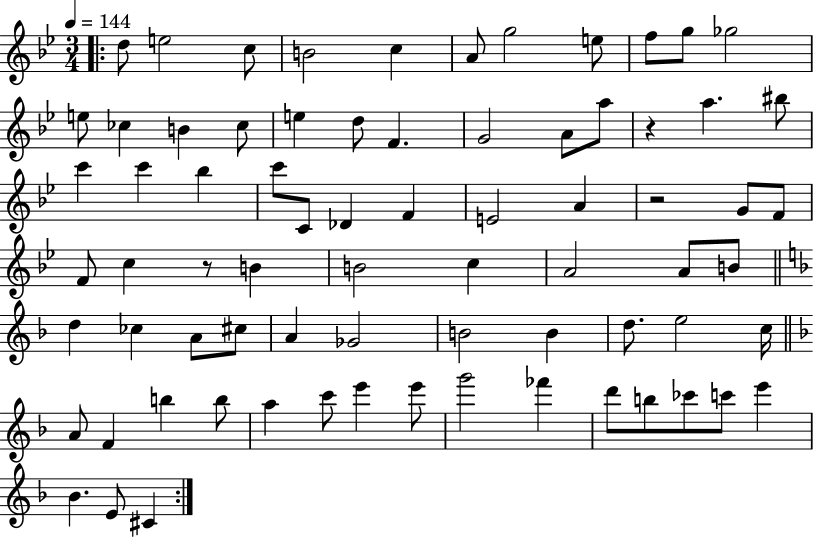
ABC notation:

X:1
T:
M:3/4
L:1/8
Q:1/4=144
K:Bb
|: d =e4 c | =B4 c2 | A g4 =e | f g _g4 |
=e _c2 =B2 _c | =e2 d F3 | G4 A a | z2 a3 ^b |
c'2 c'2 b2 | c' C _D2 F2 | =E4 A2 | z4 G F |
F c2 z =B2 | =B4 c2 | A4 A =B ||
K:F
d2 _c2 A ^c | A2 _G4 | =B4 =B2 | d3/2 e4 c/2 ||
K:F
A F2 =b2 =b | a2 c' e'2 e' | g'4 _f'2 | d' =b _c' =c' e'2 |
B3 E ^C2 :|